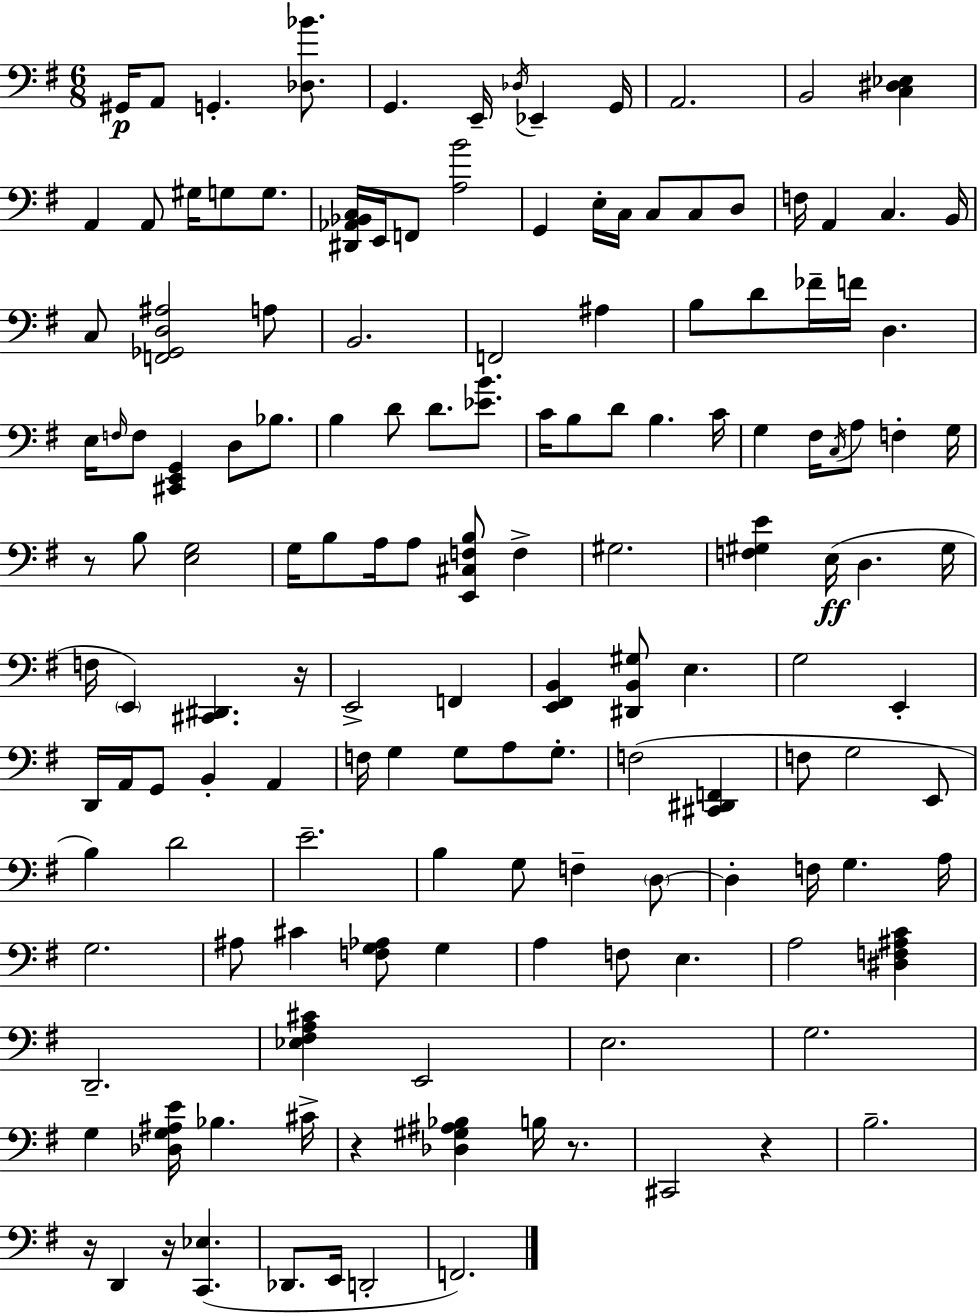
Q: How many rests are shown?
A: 7